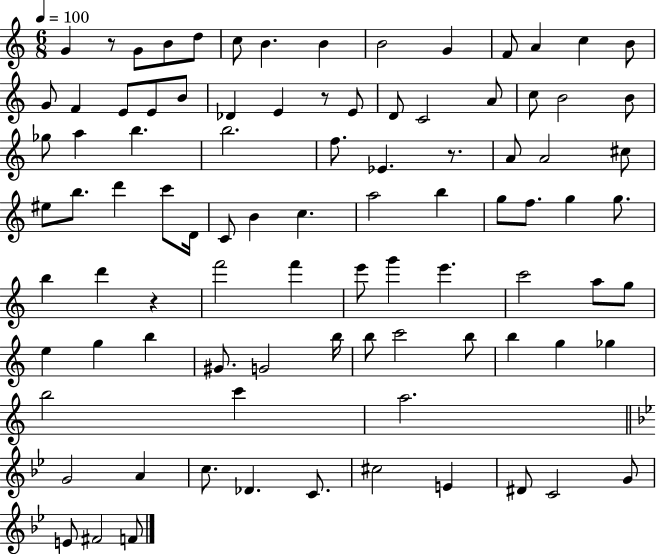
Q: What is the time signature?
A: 6/8